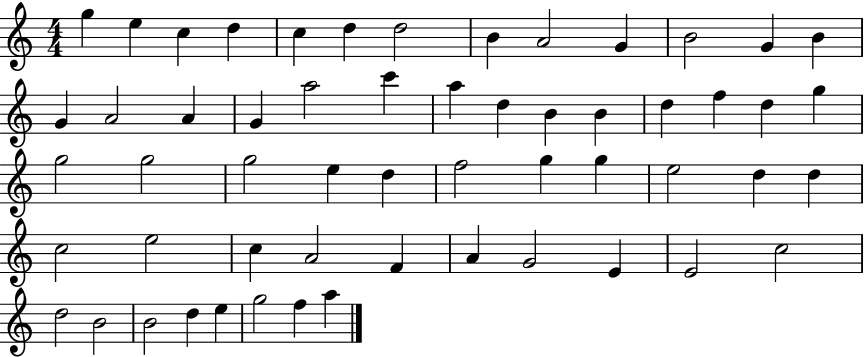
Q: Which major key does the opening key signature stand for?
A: C major